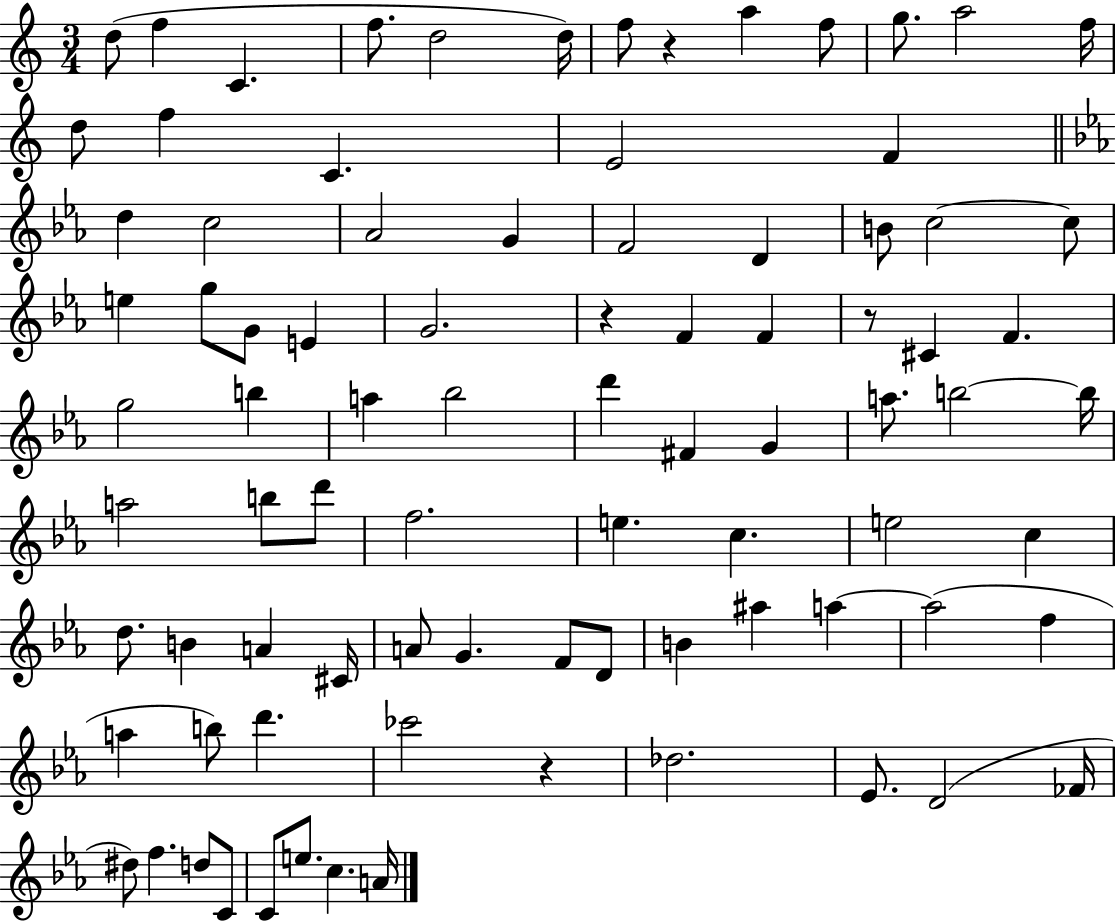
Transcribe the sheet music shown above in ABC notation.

X:1
T:
M:3/4
L:1/8
K:C
(d f2 C3 | f3/2 d4 d/2) | f z2 a2 f | g3/2 a4 f/2 |
d f2 C3 | E4 F2 ||
K:Cm
d2 c4 | A4 G2 | F4 D2 | =B c4- c |
=e2 g G =E2 | G6 | z2 F2 F2 | z ^C2 F3 |
g4 =b2 | =a2 b4 | d'2 ^F2 G2 | =a3/2 =b4- =b/2 |
=a4 =b d' | f6 | =e3 c3 | =e4 c2 |
d3/2 =B2 =A2 ^C/2 | =A G3 F D | =B2 ^a2 =a2- | (=a4 f2 |
=a2 =b) d'3 | _c'4 z2 | _d6 | E3/2 (D4 _F/2 |
^d) f3 =d C | C =e3/2 c3 =A/2 |]